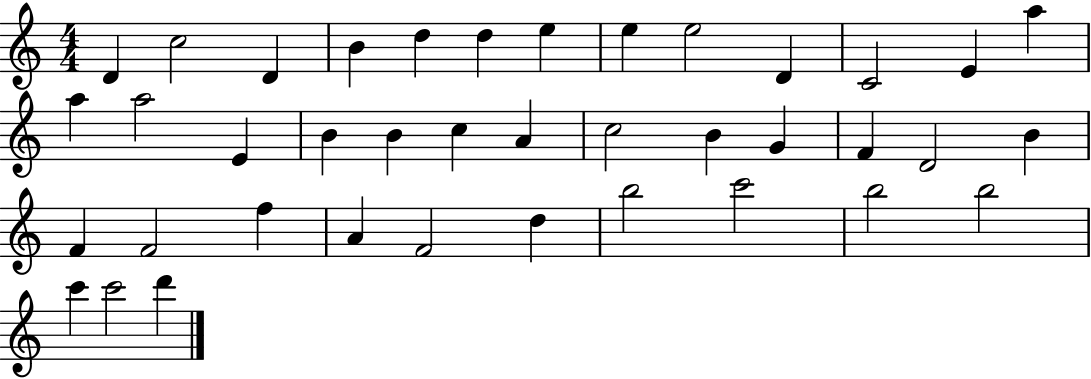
{
  \clef treble
  \numericTimeSignature
  \time 4/4
  \key c \major
  d'4 c''2 d'4 | b'4 d''4 d''4 e''4 | e''4 e''2 d'4 | c'2 e'4 a''4 | \break a''4 a''2 e'4 | b'4 b'4 c''4 a'4 | c''2 b'4 g'4 | f'4 d'2 b'4 | \break f'4 f'2 f''4 | a'4 f'2 d''4 | b''2 c'''2 | b''2 b''2 | \break c'''4 c'''2 d'''4 | \bar "|."
}